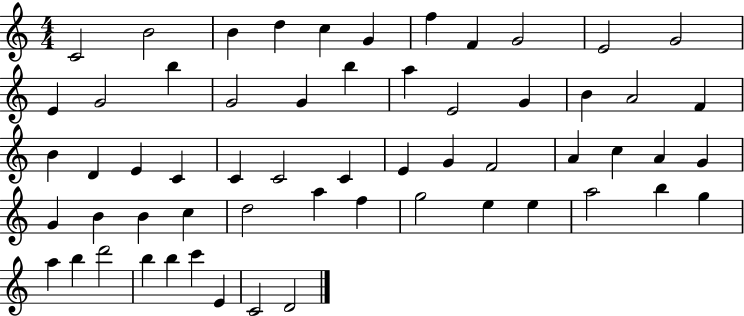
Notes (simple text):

C4/h B4/h B4/q D5/q C5/q G4/q F5/q F4/q G4/h E4/h G4/h E4/q G4/h B5/q G4/h G4/q B5/q A5/q E4/h G4/q B4/q A4/h F4/q B4/q D4/q E4/q C4/q C4/q C4/h C4/q E4/q G4/q F4/h A4/q C5/q A4/q G4/q G4/q B4/q B4/q C5/q D5/h A5/q F5/q G5/h E5/q E5/q A5/h B5/q G5/q A5/q B5/q D6/h B5/q B5/q C6/q E4/q C4/h D4/h